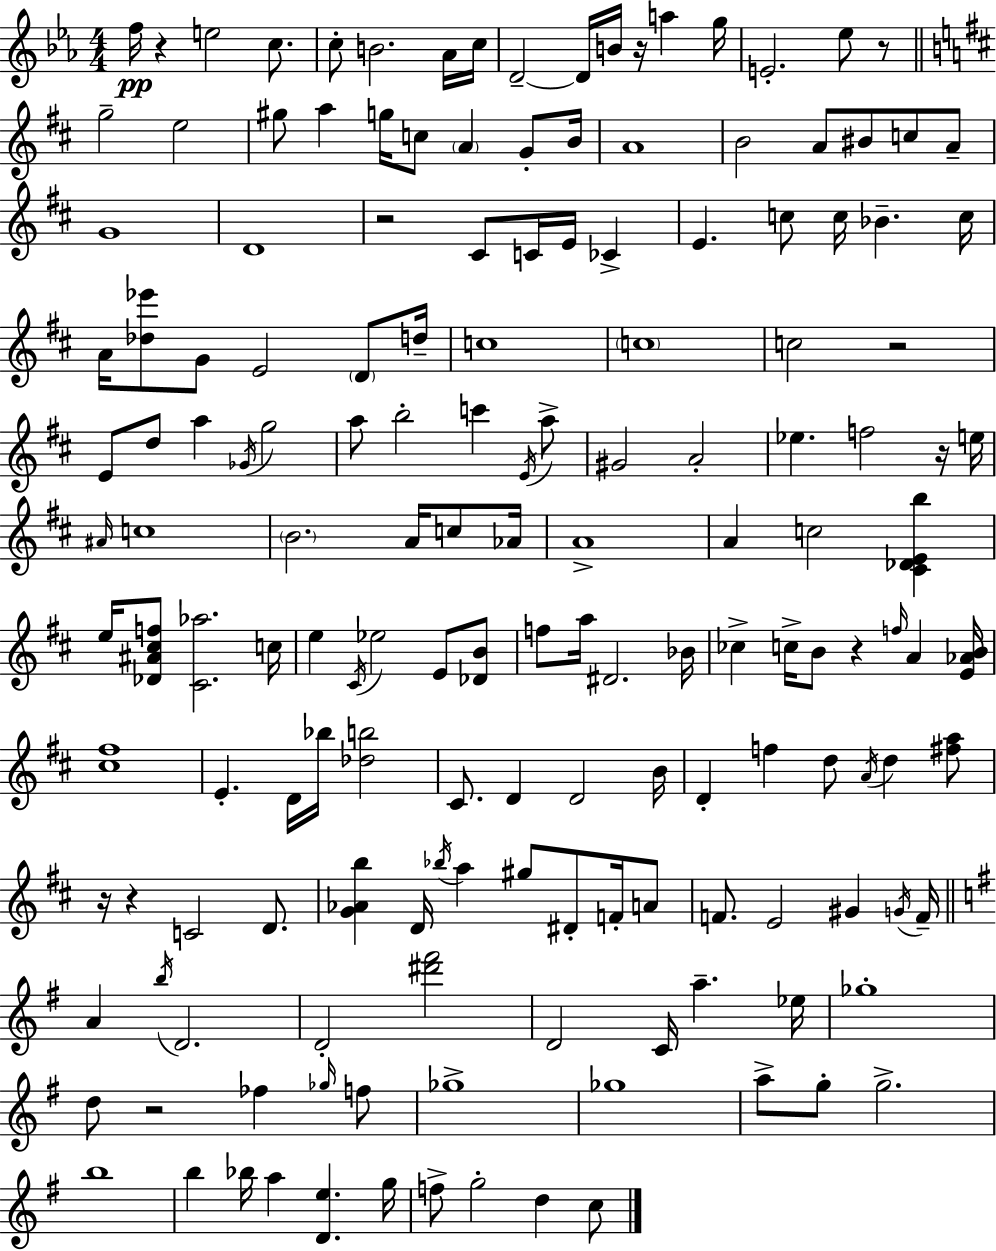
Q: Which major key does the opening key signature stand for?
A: Eb major